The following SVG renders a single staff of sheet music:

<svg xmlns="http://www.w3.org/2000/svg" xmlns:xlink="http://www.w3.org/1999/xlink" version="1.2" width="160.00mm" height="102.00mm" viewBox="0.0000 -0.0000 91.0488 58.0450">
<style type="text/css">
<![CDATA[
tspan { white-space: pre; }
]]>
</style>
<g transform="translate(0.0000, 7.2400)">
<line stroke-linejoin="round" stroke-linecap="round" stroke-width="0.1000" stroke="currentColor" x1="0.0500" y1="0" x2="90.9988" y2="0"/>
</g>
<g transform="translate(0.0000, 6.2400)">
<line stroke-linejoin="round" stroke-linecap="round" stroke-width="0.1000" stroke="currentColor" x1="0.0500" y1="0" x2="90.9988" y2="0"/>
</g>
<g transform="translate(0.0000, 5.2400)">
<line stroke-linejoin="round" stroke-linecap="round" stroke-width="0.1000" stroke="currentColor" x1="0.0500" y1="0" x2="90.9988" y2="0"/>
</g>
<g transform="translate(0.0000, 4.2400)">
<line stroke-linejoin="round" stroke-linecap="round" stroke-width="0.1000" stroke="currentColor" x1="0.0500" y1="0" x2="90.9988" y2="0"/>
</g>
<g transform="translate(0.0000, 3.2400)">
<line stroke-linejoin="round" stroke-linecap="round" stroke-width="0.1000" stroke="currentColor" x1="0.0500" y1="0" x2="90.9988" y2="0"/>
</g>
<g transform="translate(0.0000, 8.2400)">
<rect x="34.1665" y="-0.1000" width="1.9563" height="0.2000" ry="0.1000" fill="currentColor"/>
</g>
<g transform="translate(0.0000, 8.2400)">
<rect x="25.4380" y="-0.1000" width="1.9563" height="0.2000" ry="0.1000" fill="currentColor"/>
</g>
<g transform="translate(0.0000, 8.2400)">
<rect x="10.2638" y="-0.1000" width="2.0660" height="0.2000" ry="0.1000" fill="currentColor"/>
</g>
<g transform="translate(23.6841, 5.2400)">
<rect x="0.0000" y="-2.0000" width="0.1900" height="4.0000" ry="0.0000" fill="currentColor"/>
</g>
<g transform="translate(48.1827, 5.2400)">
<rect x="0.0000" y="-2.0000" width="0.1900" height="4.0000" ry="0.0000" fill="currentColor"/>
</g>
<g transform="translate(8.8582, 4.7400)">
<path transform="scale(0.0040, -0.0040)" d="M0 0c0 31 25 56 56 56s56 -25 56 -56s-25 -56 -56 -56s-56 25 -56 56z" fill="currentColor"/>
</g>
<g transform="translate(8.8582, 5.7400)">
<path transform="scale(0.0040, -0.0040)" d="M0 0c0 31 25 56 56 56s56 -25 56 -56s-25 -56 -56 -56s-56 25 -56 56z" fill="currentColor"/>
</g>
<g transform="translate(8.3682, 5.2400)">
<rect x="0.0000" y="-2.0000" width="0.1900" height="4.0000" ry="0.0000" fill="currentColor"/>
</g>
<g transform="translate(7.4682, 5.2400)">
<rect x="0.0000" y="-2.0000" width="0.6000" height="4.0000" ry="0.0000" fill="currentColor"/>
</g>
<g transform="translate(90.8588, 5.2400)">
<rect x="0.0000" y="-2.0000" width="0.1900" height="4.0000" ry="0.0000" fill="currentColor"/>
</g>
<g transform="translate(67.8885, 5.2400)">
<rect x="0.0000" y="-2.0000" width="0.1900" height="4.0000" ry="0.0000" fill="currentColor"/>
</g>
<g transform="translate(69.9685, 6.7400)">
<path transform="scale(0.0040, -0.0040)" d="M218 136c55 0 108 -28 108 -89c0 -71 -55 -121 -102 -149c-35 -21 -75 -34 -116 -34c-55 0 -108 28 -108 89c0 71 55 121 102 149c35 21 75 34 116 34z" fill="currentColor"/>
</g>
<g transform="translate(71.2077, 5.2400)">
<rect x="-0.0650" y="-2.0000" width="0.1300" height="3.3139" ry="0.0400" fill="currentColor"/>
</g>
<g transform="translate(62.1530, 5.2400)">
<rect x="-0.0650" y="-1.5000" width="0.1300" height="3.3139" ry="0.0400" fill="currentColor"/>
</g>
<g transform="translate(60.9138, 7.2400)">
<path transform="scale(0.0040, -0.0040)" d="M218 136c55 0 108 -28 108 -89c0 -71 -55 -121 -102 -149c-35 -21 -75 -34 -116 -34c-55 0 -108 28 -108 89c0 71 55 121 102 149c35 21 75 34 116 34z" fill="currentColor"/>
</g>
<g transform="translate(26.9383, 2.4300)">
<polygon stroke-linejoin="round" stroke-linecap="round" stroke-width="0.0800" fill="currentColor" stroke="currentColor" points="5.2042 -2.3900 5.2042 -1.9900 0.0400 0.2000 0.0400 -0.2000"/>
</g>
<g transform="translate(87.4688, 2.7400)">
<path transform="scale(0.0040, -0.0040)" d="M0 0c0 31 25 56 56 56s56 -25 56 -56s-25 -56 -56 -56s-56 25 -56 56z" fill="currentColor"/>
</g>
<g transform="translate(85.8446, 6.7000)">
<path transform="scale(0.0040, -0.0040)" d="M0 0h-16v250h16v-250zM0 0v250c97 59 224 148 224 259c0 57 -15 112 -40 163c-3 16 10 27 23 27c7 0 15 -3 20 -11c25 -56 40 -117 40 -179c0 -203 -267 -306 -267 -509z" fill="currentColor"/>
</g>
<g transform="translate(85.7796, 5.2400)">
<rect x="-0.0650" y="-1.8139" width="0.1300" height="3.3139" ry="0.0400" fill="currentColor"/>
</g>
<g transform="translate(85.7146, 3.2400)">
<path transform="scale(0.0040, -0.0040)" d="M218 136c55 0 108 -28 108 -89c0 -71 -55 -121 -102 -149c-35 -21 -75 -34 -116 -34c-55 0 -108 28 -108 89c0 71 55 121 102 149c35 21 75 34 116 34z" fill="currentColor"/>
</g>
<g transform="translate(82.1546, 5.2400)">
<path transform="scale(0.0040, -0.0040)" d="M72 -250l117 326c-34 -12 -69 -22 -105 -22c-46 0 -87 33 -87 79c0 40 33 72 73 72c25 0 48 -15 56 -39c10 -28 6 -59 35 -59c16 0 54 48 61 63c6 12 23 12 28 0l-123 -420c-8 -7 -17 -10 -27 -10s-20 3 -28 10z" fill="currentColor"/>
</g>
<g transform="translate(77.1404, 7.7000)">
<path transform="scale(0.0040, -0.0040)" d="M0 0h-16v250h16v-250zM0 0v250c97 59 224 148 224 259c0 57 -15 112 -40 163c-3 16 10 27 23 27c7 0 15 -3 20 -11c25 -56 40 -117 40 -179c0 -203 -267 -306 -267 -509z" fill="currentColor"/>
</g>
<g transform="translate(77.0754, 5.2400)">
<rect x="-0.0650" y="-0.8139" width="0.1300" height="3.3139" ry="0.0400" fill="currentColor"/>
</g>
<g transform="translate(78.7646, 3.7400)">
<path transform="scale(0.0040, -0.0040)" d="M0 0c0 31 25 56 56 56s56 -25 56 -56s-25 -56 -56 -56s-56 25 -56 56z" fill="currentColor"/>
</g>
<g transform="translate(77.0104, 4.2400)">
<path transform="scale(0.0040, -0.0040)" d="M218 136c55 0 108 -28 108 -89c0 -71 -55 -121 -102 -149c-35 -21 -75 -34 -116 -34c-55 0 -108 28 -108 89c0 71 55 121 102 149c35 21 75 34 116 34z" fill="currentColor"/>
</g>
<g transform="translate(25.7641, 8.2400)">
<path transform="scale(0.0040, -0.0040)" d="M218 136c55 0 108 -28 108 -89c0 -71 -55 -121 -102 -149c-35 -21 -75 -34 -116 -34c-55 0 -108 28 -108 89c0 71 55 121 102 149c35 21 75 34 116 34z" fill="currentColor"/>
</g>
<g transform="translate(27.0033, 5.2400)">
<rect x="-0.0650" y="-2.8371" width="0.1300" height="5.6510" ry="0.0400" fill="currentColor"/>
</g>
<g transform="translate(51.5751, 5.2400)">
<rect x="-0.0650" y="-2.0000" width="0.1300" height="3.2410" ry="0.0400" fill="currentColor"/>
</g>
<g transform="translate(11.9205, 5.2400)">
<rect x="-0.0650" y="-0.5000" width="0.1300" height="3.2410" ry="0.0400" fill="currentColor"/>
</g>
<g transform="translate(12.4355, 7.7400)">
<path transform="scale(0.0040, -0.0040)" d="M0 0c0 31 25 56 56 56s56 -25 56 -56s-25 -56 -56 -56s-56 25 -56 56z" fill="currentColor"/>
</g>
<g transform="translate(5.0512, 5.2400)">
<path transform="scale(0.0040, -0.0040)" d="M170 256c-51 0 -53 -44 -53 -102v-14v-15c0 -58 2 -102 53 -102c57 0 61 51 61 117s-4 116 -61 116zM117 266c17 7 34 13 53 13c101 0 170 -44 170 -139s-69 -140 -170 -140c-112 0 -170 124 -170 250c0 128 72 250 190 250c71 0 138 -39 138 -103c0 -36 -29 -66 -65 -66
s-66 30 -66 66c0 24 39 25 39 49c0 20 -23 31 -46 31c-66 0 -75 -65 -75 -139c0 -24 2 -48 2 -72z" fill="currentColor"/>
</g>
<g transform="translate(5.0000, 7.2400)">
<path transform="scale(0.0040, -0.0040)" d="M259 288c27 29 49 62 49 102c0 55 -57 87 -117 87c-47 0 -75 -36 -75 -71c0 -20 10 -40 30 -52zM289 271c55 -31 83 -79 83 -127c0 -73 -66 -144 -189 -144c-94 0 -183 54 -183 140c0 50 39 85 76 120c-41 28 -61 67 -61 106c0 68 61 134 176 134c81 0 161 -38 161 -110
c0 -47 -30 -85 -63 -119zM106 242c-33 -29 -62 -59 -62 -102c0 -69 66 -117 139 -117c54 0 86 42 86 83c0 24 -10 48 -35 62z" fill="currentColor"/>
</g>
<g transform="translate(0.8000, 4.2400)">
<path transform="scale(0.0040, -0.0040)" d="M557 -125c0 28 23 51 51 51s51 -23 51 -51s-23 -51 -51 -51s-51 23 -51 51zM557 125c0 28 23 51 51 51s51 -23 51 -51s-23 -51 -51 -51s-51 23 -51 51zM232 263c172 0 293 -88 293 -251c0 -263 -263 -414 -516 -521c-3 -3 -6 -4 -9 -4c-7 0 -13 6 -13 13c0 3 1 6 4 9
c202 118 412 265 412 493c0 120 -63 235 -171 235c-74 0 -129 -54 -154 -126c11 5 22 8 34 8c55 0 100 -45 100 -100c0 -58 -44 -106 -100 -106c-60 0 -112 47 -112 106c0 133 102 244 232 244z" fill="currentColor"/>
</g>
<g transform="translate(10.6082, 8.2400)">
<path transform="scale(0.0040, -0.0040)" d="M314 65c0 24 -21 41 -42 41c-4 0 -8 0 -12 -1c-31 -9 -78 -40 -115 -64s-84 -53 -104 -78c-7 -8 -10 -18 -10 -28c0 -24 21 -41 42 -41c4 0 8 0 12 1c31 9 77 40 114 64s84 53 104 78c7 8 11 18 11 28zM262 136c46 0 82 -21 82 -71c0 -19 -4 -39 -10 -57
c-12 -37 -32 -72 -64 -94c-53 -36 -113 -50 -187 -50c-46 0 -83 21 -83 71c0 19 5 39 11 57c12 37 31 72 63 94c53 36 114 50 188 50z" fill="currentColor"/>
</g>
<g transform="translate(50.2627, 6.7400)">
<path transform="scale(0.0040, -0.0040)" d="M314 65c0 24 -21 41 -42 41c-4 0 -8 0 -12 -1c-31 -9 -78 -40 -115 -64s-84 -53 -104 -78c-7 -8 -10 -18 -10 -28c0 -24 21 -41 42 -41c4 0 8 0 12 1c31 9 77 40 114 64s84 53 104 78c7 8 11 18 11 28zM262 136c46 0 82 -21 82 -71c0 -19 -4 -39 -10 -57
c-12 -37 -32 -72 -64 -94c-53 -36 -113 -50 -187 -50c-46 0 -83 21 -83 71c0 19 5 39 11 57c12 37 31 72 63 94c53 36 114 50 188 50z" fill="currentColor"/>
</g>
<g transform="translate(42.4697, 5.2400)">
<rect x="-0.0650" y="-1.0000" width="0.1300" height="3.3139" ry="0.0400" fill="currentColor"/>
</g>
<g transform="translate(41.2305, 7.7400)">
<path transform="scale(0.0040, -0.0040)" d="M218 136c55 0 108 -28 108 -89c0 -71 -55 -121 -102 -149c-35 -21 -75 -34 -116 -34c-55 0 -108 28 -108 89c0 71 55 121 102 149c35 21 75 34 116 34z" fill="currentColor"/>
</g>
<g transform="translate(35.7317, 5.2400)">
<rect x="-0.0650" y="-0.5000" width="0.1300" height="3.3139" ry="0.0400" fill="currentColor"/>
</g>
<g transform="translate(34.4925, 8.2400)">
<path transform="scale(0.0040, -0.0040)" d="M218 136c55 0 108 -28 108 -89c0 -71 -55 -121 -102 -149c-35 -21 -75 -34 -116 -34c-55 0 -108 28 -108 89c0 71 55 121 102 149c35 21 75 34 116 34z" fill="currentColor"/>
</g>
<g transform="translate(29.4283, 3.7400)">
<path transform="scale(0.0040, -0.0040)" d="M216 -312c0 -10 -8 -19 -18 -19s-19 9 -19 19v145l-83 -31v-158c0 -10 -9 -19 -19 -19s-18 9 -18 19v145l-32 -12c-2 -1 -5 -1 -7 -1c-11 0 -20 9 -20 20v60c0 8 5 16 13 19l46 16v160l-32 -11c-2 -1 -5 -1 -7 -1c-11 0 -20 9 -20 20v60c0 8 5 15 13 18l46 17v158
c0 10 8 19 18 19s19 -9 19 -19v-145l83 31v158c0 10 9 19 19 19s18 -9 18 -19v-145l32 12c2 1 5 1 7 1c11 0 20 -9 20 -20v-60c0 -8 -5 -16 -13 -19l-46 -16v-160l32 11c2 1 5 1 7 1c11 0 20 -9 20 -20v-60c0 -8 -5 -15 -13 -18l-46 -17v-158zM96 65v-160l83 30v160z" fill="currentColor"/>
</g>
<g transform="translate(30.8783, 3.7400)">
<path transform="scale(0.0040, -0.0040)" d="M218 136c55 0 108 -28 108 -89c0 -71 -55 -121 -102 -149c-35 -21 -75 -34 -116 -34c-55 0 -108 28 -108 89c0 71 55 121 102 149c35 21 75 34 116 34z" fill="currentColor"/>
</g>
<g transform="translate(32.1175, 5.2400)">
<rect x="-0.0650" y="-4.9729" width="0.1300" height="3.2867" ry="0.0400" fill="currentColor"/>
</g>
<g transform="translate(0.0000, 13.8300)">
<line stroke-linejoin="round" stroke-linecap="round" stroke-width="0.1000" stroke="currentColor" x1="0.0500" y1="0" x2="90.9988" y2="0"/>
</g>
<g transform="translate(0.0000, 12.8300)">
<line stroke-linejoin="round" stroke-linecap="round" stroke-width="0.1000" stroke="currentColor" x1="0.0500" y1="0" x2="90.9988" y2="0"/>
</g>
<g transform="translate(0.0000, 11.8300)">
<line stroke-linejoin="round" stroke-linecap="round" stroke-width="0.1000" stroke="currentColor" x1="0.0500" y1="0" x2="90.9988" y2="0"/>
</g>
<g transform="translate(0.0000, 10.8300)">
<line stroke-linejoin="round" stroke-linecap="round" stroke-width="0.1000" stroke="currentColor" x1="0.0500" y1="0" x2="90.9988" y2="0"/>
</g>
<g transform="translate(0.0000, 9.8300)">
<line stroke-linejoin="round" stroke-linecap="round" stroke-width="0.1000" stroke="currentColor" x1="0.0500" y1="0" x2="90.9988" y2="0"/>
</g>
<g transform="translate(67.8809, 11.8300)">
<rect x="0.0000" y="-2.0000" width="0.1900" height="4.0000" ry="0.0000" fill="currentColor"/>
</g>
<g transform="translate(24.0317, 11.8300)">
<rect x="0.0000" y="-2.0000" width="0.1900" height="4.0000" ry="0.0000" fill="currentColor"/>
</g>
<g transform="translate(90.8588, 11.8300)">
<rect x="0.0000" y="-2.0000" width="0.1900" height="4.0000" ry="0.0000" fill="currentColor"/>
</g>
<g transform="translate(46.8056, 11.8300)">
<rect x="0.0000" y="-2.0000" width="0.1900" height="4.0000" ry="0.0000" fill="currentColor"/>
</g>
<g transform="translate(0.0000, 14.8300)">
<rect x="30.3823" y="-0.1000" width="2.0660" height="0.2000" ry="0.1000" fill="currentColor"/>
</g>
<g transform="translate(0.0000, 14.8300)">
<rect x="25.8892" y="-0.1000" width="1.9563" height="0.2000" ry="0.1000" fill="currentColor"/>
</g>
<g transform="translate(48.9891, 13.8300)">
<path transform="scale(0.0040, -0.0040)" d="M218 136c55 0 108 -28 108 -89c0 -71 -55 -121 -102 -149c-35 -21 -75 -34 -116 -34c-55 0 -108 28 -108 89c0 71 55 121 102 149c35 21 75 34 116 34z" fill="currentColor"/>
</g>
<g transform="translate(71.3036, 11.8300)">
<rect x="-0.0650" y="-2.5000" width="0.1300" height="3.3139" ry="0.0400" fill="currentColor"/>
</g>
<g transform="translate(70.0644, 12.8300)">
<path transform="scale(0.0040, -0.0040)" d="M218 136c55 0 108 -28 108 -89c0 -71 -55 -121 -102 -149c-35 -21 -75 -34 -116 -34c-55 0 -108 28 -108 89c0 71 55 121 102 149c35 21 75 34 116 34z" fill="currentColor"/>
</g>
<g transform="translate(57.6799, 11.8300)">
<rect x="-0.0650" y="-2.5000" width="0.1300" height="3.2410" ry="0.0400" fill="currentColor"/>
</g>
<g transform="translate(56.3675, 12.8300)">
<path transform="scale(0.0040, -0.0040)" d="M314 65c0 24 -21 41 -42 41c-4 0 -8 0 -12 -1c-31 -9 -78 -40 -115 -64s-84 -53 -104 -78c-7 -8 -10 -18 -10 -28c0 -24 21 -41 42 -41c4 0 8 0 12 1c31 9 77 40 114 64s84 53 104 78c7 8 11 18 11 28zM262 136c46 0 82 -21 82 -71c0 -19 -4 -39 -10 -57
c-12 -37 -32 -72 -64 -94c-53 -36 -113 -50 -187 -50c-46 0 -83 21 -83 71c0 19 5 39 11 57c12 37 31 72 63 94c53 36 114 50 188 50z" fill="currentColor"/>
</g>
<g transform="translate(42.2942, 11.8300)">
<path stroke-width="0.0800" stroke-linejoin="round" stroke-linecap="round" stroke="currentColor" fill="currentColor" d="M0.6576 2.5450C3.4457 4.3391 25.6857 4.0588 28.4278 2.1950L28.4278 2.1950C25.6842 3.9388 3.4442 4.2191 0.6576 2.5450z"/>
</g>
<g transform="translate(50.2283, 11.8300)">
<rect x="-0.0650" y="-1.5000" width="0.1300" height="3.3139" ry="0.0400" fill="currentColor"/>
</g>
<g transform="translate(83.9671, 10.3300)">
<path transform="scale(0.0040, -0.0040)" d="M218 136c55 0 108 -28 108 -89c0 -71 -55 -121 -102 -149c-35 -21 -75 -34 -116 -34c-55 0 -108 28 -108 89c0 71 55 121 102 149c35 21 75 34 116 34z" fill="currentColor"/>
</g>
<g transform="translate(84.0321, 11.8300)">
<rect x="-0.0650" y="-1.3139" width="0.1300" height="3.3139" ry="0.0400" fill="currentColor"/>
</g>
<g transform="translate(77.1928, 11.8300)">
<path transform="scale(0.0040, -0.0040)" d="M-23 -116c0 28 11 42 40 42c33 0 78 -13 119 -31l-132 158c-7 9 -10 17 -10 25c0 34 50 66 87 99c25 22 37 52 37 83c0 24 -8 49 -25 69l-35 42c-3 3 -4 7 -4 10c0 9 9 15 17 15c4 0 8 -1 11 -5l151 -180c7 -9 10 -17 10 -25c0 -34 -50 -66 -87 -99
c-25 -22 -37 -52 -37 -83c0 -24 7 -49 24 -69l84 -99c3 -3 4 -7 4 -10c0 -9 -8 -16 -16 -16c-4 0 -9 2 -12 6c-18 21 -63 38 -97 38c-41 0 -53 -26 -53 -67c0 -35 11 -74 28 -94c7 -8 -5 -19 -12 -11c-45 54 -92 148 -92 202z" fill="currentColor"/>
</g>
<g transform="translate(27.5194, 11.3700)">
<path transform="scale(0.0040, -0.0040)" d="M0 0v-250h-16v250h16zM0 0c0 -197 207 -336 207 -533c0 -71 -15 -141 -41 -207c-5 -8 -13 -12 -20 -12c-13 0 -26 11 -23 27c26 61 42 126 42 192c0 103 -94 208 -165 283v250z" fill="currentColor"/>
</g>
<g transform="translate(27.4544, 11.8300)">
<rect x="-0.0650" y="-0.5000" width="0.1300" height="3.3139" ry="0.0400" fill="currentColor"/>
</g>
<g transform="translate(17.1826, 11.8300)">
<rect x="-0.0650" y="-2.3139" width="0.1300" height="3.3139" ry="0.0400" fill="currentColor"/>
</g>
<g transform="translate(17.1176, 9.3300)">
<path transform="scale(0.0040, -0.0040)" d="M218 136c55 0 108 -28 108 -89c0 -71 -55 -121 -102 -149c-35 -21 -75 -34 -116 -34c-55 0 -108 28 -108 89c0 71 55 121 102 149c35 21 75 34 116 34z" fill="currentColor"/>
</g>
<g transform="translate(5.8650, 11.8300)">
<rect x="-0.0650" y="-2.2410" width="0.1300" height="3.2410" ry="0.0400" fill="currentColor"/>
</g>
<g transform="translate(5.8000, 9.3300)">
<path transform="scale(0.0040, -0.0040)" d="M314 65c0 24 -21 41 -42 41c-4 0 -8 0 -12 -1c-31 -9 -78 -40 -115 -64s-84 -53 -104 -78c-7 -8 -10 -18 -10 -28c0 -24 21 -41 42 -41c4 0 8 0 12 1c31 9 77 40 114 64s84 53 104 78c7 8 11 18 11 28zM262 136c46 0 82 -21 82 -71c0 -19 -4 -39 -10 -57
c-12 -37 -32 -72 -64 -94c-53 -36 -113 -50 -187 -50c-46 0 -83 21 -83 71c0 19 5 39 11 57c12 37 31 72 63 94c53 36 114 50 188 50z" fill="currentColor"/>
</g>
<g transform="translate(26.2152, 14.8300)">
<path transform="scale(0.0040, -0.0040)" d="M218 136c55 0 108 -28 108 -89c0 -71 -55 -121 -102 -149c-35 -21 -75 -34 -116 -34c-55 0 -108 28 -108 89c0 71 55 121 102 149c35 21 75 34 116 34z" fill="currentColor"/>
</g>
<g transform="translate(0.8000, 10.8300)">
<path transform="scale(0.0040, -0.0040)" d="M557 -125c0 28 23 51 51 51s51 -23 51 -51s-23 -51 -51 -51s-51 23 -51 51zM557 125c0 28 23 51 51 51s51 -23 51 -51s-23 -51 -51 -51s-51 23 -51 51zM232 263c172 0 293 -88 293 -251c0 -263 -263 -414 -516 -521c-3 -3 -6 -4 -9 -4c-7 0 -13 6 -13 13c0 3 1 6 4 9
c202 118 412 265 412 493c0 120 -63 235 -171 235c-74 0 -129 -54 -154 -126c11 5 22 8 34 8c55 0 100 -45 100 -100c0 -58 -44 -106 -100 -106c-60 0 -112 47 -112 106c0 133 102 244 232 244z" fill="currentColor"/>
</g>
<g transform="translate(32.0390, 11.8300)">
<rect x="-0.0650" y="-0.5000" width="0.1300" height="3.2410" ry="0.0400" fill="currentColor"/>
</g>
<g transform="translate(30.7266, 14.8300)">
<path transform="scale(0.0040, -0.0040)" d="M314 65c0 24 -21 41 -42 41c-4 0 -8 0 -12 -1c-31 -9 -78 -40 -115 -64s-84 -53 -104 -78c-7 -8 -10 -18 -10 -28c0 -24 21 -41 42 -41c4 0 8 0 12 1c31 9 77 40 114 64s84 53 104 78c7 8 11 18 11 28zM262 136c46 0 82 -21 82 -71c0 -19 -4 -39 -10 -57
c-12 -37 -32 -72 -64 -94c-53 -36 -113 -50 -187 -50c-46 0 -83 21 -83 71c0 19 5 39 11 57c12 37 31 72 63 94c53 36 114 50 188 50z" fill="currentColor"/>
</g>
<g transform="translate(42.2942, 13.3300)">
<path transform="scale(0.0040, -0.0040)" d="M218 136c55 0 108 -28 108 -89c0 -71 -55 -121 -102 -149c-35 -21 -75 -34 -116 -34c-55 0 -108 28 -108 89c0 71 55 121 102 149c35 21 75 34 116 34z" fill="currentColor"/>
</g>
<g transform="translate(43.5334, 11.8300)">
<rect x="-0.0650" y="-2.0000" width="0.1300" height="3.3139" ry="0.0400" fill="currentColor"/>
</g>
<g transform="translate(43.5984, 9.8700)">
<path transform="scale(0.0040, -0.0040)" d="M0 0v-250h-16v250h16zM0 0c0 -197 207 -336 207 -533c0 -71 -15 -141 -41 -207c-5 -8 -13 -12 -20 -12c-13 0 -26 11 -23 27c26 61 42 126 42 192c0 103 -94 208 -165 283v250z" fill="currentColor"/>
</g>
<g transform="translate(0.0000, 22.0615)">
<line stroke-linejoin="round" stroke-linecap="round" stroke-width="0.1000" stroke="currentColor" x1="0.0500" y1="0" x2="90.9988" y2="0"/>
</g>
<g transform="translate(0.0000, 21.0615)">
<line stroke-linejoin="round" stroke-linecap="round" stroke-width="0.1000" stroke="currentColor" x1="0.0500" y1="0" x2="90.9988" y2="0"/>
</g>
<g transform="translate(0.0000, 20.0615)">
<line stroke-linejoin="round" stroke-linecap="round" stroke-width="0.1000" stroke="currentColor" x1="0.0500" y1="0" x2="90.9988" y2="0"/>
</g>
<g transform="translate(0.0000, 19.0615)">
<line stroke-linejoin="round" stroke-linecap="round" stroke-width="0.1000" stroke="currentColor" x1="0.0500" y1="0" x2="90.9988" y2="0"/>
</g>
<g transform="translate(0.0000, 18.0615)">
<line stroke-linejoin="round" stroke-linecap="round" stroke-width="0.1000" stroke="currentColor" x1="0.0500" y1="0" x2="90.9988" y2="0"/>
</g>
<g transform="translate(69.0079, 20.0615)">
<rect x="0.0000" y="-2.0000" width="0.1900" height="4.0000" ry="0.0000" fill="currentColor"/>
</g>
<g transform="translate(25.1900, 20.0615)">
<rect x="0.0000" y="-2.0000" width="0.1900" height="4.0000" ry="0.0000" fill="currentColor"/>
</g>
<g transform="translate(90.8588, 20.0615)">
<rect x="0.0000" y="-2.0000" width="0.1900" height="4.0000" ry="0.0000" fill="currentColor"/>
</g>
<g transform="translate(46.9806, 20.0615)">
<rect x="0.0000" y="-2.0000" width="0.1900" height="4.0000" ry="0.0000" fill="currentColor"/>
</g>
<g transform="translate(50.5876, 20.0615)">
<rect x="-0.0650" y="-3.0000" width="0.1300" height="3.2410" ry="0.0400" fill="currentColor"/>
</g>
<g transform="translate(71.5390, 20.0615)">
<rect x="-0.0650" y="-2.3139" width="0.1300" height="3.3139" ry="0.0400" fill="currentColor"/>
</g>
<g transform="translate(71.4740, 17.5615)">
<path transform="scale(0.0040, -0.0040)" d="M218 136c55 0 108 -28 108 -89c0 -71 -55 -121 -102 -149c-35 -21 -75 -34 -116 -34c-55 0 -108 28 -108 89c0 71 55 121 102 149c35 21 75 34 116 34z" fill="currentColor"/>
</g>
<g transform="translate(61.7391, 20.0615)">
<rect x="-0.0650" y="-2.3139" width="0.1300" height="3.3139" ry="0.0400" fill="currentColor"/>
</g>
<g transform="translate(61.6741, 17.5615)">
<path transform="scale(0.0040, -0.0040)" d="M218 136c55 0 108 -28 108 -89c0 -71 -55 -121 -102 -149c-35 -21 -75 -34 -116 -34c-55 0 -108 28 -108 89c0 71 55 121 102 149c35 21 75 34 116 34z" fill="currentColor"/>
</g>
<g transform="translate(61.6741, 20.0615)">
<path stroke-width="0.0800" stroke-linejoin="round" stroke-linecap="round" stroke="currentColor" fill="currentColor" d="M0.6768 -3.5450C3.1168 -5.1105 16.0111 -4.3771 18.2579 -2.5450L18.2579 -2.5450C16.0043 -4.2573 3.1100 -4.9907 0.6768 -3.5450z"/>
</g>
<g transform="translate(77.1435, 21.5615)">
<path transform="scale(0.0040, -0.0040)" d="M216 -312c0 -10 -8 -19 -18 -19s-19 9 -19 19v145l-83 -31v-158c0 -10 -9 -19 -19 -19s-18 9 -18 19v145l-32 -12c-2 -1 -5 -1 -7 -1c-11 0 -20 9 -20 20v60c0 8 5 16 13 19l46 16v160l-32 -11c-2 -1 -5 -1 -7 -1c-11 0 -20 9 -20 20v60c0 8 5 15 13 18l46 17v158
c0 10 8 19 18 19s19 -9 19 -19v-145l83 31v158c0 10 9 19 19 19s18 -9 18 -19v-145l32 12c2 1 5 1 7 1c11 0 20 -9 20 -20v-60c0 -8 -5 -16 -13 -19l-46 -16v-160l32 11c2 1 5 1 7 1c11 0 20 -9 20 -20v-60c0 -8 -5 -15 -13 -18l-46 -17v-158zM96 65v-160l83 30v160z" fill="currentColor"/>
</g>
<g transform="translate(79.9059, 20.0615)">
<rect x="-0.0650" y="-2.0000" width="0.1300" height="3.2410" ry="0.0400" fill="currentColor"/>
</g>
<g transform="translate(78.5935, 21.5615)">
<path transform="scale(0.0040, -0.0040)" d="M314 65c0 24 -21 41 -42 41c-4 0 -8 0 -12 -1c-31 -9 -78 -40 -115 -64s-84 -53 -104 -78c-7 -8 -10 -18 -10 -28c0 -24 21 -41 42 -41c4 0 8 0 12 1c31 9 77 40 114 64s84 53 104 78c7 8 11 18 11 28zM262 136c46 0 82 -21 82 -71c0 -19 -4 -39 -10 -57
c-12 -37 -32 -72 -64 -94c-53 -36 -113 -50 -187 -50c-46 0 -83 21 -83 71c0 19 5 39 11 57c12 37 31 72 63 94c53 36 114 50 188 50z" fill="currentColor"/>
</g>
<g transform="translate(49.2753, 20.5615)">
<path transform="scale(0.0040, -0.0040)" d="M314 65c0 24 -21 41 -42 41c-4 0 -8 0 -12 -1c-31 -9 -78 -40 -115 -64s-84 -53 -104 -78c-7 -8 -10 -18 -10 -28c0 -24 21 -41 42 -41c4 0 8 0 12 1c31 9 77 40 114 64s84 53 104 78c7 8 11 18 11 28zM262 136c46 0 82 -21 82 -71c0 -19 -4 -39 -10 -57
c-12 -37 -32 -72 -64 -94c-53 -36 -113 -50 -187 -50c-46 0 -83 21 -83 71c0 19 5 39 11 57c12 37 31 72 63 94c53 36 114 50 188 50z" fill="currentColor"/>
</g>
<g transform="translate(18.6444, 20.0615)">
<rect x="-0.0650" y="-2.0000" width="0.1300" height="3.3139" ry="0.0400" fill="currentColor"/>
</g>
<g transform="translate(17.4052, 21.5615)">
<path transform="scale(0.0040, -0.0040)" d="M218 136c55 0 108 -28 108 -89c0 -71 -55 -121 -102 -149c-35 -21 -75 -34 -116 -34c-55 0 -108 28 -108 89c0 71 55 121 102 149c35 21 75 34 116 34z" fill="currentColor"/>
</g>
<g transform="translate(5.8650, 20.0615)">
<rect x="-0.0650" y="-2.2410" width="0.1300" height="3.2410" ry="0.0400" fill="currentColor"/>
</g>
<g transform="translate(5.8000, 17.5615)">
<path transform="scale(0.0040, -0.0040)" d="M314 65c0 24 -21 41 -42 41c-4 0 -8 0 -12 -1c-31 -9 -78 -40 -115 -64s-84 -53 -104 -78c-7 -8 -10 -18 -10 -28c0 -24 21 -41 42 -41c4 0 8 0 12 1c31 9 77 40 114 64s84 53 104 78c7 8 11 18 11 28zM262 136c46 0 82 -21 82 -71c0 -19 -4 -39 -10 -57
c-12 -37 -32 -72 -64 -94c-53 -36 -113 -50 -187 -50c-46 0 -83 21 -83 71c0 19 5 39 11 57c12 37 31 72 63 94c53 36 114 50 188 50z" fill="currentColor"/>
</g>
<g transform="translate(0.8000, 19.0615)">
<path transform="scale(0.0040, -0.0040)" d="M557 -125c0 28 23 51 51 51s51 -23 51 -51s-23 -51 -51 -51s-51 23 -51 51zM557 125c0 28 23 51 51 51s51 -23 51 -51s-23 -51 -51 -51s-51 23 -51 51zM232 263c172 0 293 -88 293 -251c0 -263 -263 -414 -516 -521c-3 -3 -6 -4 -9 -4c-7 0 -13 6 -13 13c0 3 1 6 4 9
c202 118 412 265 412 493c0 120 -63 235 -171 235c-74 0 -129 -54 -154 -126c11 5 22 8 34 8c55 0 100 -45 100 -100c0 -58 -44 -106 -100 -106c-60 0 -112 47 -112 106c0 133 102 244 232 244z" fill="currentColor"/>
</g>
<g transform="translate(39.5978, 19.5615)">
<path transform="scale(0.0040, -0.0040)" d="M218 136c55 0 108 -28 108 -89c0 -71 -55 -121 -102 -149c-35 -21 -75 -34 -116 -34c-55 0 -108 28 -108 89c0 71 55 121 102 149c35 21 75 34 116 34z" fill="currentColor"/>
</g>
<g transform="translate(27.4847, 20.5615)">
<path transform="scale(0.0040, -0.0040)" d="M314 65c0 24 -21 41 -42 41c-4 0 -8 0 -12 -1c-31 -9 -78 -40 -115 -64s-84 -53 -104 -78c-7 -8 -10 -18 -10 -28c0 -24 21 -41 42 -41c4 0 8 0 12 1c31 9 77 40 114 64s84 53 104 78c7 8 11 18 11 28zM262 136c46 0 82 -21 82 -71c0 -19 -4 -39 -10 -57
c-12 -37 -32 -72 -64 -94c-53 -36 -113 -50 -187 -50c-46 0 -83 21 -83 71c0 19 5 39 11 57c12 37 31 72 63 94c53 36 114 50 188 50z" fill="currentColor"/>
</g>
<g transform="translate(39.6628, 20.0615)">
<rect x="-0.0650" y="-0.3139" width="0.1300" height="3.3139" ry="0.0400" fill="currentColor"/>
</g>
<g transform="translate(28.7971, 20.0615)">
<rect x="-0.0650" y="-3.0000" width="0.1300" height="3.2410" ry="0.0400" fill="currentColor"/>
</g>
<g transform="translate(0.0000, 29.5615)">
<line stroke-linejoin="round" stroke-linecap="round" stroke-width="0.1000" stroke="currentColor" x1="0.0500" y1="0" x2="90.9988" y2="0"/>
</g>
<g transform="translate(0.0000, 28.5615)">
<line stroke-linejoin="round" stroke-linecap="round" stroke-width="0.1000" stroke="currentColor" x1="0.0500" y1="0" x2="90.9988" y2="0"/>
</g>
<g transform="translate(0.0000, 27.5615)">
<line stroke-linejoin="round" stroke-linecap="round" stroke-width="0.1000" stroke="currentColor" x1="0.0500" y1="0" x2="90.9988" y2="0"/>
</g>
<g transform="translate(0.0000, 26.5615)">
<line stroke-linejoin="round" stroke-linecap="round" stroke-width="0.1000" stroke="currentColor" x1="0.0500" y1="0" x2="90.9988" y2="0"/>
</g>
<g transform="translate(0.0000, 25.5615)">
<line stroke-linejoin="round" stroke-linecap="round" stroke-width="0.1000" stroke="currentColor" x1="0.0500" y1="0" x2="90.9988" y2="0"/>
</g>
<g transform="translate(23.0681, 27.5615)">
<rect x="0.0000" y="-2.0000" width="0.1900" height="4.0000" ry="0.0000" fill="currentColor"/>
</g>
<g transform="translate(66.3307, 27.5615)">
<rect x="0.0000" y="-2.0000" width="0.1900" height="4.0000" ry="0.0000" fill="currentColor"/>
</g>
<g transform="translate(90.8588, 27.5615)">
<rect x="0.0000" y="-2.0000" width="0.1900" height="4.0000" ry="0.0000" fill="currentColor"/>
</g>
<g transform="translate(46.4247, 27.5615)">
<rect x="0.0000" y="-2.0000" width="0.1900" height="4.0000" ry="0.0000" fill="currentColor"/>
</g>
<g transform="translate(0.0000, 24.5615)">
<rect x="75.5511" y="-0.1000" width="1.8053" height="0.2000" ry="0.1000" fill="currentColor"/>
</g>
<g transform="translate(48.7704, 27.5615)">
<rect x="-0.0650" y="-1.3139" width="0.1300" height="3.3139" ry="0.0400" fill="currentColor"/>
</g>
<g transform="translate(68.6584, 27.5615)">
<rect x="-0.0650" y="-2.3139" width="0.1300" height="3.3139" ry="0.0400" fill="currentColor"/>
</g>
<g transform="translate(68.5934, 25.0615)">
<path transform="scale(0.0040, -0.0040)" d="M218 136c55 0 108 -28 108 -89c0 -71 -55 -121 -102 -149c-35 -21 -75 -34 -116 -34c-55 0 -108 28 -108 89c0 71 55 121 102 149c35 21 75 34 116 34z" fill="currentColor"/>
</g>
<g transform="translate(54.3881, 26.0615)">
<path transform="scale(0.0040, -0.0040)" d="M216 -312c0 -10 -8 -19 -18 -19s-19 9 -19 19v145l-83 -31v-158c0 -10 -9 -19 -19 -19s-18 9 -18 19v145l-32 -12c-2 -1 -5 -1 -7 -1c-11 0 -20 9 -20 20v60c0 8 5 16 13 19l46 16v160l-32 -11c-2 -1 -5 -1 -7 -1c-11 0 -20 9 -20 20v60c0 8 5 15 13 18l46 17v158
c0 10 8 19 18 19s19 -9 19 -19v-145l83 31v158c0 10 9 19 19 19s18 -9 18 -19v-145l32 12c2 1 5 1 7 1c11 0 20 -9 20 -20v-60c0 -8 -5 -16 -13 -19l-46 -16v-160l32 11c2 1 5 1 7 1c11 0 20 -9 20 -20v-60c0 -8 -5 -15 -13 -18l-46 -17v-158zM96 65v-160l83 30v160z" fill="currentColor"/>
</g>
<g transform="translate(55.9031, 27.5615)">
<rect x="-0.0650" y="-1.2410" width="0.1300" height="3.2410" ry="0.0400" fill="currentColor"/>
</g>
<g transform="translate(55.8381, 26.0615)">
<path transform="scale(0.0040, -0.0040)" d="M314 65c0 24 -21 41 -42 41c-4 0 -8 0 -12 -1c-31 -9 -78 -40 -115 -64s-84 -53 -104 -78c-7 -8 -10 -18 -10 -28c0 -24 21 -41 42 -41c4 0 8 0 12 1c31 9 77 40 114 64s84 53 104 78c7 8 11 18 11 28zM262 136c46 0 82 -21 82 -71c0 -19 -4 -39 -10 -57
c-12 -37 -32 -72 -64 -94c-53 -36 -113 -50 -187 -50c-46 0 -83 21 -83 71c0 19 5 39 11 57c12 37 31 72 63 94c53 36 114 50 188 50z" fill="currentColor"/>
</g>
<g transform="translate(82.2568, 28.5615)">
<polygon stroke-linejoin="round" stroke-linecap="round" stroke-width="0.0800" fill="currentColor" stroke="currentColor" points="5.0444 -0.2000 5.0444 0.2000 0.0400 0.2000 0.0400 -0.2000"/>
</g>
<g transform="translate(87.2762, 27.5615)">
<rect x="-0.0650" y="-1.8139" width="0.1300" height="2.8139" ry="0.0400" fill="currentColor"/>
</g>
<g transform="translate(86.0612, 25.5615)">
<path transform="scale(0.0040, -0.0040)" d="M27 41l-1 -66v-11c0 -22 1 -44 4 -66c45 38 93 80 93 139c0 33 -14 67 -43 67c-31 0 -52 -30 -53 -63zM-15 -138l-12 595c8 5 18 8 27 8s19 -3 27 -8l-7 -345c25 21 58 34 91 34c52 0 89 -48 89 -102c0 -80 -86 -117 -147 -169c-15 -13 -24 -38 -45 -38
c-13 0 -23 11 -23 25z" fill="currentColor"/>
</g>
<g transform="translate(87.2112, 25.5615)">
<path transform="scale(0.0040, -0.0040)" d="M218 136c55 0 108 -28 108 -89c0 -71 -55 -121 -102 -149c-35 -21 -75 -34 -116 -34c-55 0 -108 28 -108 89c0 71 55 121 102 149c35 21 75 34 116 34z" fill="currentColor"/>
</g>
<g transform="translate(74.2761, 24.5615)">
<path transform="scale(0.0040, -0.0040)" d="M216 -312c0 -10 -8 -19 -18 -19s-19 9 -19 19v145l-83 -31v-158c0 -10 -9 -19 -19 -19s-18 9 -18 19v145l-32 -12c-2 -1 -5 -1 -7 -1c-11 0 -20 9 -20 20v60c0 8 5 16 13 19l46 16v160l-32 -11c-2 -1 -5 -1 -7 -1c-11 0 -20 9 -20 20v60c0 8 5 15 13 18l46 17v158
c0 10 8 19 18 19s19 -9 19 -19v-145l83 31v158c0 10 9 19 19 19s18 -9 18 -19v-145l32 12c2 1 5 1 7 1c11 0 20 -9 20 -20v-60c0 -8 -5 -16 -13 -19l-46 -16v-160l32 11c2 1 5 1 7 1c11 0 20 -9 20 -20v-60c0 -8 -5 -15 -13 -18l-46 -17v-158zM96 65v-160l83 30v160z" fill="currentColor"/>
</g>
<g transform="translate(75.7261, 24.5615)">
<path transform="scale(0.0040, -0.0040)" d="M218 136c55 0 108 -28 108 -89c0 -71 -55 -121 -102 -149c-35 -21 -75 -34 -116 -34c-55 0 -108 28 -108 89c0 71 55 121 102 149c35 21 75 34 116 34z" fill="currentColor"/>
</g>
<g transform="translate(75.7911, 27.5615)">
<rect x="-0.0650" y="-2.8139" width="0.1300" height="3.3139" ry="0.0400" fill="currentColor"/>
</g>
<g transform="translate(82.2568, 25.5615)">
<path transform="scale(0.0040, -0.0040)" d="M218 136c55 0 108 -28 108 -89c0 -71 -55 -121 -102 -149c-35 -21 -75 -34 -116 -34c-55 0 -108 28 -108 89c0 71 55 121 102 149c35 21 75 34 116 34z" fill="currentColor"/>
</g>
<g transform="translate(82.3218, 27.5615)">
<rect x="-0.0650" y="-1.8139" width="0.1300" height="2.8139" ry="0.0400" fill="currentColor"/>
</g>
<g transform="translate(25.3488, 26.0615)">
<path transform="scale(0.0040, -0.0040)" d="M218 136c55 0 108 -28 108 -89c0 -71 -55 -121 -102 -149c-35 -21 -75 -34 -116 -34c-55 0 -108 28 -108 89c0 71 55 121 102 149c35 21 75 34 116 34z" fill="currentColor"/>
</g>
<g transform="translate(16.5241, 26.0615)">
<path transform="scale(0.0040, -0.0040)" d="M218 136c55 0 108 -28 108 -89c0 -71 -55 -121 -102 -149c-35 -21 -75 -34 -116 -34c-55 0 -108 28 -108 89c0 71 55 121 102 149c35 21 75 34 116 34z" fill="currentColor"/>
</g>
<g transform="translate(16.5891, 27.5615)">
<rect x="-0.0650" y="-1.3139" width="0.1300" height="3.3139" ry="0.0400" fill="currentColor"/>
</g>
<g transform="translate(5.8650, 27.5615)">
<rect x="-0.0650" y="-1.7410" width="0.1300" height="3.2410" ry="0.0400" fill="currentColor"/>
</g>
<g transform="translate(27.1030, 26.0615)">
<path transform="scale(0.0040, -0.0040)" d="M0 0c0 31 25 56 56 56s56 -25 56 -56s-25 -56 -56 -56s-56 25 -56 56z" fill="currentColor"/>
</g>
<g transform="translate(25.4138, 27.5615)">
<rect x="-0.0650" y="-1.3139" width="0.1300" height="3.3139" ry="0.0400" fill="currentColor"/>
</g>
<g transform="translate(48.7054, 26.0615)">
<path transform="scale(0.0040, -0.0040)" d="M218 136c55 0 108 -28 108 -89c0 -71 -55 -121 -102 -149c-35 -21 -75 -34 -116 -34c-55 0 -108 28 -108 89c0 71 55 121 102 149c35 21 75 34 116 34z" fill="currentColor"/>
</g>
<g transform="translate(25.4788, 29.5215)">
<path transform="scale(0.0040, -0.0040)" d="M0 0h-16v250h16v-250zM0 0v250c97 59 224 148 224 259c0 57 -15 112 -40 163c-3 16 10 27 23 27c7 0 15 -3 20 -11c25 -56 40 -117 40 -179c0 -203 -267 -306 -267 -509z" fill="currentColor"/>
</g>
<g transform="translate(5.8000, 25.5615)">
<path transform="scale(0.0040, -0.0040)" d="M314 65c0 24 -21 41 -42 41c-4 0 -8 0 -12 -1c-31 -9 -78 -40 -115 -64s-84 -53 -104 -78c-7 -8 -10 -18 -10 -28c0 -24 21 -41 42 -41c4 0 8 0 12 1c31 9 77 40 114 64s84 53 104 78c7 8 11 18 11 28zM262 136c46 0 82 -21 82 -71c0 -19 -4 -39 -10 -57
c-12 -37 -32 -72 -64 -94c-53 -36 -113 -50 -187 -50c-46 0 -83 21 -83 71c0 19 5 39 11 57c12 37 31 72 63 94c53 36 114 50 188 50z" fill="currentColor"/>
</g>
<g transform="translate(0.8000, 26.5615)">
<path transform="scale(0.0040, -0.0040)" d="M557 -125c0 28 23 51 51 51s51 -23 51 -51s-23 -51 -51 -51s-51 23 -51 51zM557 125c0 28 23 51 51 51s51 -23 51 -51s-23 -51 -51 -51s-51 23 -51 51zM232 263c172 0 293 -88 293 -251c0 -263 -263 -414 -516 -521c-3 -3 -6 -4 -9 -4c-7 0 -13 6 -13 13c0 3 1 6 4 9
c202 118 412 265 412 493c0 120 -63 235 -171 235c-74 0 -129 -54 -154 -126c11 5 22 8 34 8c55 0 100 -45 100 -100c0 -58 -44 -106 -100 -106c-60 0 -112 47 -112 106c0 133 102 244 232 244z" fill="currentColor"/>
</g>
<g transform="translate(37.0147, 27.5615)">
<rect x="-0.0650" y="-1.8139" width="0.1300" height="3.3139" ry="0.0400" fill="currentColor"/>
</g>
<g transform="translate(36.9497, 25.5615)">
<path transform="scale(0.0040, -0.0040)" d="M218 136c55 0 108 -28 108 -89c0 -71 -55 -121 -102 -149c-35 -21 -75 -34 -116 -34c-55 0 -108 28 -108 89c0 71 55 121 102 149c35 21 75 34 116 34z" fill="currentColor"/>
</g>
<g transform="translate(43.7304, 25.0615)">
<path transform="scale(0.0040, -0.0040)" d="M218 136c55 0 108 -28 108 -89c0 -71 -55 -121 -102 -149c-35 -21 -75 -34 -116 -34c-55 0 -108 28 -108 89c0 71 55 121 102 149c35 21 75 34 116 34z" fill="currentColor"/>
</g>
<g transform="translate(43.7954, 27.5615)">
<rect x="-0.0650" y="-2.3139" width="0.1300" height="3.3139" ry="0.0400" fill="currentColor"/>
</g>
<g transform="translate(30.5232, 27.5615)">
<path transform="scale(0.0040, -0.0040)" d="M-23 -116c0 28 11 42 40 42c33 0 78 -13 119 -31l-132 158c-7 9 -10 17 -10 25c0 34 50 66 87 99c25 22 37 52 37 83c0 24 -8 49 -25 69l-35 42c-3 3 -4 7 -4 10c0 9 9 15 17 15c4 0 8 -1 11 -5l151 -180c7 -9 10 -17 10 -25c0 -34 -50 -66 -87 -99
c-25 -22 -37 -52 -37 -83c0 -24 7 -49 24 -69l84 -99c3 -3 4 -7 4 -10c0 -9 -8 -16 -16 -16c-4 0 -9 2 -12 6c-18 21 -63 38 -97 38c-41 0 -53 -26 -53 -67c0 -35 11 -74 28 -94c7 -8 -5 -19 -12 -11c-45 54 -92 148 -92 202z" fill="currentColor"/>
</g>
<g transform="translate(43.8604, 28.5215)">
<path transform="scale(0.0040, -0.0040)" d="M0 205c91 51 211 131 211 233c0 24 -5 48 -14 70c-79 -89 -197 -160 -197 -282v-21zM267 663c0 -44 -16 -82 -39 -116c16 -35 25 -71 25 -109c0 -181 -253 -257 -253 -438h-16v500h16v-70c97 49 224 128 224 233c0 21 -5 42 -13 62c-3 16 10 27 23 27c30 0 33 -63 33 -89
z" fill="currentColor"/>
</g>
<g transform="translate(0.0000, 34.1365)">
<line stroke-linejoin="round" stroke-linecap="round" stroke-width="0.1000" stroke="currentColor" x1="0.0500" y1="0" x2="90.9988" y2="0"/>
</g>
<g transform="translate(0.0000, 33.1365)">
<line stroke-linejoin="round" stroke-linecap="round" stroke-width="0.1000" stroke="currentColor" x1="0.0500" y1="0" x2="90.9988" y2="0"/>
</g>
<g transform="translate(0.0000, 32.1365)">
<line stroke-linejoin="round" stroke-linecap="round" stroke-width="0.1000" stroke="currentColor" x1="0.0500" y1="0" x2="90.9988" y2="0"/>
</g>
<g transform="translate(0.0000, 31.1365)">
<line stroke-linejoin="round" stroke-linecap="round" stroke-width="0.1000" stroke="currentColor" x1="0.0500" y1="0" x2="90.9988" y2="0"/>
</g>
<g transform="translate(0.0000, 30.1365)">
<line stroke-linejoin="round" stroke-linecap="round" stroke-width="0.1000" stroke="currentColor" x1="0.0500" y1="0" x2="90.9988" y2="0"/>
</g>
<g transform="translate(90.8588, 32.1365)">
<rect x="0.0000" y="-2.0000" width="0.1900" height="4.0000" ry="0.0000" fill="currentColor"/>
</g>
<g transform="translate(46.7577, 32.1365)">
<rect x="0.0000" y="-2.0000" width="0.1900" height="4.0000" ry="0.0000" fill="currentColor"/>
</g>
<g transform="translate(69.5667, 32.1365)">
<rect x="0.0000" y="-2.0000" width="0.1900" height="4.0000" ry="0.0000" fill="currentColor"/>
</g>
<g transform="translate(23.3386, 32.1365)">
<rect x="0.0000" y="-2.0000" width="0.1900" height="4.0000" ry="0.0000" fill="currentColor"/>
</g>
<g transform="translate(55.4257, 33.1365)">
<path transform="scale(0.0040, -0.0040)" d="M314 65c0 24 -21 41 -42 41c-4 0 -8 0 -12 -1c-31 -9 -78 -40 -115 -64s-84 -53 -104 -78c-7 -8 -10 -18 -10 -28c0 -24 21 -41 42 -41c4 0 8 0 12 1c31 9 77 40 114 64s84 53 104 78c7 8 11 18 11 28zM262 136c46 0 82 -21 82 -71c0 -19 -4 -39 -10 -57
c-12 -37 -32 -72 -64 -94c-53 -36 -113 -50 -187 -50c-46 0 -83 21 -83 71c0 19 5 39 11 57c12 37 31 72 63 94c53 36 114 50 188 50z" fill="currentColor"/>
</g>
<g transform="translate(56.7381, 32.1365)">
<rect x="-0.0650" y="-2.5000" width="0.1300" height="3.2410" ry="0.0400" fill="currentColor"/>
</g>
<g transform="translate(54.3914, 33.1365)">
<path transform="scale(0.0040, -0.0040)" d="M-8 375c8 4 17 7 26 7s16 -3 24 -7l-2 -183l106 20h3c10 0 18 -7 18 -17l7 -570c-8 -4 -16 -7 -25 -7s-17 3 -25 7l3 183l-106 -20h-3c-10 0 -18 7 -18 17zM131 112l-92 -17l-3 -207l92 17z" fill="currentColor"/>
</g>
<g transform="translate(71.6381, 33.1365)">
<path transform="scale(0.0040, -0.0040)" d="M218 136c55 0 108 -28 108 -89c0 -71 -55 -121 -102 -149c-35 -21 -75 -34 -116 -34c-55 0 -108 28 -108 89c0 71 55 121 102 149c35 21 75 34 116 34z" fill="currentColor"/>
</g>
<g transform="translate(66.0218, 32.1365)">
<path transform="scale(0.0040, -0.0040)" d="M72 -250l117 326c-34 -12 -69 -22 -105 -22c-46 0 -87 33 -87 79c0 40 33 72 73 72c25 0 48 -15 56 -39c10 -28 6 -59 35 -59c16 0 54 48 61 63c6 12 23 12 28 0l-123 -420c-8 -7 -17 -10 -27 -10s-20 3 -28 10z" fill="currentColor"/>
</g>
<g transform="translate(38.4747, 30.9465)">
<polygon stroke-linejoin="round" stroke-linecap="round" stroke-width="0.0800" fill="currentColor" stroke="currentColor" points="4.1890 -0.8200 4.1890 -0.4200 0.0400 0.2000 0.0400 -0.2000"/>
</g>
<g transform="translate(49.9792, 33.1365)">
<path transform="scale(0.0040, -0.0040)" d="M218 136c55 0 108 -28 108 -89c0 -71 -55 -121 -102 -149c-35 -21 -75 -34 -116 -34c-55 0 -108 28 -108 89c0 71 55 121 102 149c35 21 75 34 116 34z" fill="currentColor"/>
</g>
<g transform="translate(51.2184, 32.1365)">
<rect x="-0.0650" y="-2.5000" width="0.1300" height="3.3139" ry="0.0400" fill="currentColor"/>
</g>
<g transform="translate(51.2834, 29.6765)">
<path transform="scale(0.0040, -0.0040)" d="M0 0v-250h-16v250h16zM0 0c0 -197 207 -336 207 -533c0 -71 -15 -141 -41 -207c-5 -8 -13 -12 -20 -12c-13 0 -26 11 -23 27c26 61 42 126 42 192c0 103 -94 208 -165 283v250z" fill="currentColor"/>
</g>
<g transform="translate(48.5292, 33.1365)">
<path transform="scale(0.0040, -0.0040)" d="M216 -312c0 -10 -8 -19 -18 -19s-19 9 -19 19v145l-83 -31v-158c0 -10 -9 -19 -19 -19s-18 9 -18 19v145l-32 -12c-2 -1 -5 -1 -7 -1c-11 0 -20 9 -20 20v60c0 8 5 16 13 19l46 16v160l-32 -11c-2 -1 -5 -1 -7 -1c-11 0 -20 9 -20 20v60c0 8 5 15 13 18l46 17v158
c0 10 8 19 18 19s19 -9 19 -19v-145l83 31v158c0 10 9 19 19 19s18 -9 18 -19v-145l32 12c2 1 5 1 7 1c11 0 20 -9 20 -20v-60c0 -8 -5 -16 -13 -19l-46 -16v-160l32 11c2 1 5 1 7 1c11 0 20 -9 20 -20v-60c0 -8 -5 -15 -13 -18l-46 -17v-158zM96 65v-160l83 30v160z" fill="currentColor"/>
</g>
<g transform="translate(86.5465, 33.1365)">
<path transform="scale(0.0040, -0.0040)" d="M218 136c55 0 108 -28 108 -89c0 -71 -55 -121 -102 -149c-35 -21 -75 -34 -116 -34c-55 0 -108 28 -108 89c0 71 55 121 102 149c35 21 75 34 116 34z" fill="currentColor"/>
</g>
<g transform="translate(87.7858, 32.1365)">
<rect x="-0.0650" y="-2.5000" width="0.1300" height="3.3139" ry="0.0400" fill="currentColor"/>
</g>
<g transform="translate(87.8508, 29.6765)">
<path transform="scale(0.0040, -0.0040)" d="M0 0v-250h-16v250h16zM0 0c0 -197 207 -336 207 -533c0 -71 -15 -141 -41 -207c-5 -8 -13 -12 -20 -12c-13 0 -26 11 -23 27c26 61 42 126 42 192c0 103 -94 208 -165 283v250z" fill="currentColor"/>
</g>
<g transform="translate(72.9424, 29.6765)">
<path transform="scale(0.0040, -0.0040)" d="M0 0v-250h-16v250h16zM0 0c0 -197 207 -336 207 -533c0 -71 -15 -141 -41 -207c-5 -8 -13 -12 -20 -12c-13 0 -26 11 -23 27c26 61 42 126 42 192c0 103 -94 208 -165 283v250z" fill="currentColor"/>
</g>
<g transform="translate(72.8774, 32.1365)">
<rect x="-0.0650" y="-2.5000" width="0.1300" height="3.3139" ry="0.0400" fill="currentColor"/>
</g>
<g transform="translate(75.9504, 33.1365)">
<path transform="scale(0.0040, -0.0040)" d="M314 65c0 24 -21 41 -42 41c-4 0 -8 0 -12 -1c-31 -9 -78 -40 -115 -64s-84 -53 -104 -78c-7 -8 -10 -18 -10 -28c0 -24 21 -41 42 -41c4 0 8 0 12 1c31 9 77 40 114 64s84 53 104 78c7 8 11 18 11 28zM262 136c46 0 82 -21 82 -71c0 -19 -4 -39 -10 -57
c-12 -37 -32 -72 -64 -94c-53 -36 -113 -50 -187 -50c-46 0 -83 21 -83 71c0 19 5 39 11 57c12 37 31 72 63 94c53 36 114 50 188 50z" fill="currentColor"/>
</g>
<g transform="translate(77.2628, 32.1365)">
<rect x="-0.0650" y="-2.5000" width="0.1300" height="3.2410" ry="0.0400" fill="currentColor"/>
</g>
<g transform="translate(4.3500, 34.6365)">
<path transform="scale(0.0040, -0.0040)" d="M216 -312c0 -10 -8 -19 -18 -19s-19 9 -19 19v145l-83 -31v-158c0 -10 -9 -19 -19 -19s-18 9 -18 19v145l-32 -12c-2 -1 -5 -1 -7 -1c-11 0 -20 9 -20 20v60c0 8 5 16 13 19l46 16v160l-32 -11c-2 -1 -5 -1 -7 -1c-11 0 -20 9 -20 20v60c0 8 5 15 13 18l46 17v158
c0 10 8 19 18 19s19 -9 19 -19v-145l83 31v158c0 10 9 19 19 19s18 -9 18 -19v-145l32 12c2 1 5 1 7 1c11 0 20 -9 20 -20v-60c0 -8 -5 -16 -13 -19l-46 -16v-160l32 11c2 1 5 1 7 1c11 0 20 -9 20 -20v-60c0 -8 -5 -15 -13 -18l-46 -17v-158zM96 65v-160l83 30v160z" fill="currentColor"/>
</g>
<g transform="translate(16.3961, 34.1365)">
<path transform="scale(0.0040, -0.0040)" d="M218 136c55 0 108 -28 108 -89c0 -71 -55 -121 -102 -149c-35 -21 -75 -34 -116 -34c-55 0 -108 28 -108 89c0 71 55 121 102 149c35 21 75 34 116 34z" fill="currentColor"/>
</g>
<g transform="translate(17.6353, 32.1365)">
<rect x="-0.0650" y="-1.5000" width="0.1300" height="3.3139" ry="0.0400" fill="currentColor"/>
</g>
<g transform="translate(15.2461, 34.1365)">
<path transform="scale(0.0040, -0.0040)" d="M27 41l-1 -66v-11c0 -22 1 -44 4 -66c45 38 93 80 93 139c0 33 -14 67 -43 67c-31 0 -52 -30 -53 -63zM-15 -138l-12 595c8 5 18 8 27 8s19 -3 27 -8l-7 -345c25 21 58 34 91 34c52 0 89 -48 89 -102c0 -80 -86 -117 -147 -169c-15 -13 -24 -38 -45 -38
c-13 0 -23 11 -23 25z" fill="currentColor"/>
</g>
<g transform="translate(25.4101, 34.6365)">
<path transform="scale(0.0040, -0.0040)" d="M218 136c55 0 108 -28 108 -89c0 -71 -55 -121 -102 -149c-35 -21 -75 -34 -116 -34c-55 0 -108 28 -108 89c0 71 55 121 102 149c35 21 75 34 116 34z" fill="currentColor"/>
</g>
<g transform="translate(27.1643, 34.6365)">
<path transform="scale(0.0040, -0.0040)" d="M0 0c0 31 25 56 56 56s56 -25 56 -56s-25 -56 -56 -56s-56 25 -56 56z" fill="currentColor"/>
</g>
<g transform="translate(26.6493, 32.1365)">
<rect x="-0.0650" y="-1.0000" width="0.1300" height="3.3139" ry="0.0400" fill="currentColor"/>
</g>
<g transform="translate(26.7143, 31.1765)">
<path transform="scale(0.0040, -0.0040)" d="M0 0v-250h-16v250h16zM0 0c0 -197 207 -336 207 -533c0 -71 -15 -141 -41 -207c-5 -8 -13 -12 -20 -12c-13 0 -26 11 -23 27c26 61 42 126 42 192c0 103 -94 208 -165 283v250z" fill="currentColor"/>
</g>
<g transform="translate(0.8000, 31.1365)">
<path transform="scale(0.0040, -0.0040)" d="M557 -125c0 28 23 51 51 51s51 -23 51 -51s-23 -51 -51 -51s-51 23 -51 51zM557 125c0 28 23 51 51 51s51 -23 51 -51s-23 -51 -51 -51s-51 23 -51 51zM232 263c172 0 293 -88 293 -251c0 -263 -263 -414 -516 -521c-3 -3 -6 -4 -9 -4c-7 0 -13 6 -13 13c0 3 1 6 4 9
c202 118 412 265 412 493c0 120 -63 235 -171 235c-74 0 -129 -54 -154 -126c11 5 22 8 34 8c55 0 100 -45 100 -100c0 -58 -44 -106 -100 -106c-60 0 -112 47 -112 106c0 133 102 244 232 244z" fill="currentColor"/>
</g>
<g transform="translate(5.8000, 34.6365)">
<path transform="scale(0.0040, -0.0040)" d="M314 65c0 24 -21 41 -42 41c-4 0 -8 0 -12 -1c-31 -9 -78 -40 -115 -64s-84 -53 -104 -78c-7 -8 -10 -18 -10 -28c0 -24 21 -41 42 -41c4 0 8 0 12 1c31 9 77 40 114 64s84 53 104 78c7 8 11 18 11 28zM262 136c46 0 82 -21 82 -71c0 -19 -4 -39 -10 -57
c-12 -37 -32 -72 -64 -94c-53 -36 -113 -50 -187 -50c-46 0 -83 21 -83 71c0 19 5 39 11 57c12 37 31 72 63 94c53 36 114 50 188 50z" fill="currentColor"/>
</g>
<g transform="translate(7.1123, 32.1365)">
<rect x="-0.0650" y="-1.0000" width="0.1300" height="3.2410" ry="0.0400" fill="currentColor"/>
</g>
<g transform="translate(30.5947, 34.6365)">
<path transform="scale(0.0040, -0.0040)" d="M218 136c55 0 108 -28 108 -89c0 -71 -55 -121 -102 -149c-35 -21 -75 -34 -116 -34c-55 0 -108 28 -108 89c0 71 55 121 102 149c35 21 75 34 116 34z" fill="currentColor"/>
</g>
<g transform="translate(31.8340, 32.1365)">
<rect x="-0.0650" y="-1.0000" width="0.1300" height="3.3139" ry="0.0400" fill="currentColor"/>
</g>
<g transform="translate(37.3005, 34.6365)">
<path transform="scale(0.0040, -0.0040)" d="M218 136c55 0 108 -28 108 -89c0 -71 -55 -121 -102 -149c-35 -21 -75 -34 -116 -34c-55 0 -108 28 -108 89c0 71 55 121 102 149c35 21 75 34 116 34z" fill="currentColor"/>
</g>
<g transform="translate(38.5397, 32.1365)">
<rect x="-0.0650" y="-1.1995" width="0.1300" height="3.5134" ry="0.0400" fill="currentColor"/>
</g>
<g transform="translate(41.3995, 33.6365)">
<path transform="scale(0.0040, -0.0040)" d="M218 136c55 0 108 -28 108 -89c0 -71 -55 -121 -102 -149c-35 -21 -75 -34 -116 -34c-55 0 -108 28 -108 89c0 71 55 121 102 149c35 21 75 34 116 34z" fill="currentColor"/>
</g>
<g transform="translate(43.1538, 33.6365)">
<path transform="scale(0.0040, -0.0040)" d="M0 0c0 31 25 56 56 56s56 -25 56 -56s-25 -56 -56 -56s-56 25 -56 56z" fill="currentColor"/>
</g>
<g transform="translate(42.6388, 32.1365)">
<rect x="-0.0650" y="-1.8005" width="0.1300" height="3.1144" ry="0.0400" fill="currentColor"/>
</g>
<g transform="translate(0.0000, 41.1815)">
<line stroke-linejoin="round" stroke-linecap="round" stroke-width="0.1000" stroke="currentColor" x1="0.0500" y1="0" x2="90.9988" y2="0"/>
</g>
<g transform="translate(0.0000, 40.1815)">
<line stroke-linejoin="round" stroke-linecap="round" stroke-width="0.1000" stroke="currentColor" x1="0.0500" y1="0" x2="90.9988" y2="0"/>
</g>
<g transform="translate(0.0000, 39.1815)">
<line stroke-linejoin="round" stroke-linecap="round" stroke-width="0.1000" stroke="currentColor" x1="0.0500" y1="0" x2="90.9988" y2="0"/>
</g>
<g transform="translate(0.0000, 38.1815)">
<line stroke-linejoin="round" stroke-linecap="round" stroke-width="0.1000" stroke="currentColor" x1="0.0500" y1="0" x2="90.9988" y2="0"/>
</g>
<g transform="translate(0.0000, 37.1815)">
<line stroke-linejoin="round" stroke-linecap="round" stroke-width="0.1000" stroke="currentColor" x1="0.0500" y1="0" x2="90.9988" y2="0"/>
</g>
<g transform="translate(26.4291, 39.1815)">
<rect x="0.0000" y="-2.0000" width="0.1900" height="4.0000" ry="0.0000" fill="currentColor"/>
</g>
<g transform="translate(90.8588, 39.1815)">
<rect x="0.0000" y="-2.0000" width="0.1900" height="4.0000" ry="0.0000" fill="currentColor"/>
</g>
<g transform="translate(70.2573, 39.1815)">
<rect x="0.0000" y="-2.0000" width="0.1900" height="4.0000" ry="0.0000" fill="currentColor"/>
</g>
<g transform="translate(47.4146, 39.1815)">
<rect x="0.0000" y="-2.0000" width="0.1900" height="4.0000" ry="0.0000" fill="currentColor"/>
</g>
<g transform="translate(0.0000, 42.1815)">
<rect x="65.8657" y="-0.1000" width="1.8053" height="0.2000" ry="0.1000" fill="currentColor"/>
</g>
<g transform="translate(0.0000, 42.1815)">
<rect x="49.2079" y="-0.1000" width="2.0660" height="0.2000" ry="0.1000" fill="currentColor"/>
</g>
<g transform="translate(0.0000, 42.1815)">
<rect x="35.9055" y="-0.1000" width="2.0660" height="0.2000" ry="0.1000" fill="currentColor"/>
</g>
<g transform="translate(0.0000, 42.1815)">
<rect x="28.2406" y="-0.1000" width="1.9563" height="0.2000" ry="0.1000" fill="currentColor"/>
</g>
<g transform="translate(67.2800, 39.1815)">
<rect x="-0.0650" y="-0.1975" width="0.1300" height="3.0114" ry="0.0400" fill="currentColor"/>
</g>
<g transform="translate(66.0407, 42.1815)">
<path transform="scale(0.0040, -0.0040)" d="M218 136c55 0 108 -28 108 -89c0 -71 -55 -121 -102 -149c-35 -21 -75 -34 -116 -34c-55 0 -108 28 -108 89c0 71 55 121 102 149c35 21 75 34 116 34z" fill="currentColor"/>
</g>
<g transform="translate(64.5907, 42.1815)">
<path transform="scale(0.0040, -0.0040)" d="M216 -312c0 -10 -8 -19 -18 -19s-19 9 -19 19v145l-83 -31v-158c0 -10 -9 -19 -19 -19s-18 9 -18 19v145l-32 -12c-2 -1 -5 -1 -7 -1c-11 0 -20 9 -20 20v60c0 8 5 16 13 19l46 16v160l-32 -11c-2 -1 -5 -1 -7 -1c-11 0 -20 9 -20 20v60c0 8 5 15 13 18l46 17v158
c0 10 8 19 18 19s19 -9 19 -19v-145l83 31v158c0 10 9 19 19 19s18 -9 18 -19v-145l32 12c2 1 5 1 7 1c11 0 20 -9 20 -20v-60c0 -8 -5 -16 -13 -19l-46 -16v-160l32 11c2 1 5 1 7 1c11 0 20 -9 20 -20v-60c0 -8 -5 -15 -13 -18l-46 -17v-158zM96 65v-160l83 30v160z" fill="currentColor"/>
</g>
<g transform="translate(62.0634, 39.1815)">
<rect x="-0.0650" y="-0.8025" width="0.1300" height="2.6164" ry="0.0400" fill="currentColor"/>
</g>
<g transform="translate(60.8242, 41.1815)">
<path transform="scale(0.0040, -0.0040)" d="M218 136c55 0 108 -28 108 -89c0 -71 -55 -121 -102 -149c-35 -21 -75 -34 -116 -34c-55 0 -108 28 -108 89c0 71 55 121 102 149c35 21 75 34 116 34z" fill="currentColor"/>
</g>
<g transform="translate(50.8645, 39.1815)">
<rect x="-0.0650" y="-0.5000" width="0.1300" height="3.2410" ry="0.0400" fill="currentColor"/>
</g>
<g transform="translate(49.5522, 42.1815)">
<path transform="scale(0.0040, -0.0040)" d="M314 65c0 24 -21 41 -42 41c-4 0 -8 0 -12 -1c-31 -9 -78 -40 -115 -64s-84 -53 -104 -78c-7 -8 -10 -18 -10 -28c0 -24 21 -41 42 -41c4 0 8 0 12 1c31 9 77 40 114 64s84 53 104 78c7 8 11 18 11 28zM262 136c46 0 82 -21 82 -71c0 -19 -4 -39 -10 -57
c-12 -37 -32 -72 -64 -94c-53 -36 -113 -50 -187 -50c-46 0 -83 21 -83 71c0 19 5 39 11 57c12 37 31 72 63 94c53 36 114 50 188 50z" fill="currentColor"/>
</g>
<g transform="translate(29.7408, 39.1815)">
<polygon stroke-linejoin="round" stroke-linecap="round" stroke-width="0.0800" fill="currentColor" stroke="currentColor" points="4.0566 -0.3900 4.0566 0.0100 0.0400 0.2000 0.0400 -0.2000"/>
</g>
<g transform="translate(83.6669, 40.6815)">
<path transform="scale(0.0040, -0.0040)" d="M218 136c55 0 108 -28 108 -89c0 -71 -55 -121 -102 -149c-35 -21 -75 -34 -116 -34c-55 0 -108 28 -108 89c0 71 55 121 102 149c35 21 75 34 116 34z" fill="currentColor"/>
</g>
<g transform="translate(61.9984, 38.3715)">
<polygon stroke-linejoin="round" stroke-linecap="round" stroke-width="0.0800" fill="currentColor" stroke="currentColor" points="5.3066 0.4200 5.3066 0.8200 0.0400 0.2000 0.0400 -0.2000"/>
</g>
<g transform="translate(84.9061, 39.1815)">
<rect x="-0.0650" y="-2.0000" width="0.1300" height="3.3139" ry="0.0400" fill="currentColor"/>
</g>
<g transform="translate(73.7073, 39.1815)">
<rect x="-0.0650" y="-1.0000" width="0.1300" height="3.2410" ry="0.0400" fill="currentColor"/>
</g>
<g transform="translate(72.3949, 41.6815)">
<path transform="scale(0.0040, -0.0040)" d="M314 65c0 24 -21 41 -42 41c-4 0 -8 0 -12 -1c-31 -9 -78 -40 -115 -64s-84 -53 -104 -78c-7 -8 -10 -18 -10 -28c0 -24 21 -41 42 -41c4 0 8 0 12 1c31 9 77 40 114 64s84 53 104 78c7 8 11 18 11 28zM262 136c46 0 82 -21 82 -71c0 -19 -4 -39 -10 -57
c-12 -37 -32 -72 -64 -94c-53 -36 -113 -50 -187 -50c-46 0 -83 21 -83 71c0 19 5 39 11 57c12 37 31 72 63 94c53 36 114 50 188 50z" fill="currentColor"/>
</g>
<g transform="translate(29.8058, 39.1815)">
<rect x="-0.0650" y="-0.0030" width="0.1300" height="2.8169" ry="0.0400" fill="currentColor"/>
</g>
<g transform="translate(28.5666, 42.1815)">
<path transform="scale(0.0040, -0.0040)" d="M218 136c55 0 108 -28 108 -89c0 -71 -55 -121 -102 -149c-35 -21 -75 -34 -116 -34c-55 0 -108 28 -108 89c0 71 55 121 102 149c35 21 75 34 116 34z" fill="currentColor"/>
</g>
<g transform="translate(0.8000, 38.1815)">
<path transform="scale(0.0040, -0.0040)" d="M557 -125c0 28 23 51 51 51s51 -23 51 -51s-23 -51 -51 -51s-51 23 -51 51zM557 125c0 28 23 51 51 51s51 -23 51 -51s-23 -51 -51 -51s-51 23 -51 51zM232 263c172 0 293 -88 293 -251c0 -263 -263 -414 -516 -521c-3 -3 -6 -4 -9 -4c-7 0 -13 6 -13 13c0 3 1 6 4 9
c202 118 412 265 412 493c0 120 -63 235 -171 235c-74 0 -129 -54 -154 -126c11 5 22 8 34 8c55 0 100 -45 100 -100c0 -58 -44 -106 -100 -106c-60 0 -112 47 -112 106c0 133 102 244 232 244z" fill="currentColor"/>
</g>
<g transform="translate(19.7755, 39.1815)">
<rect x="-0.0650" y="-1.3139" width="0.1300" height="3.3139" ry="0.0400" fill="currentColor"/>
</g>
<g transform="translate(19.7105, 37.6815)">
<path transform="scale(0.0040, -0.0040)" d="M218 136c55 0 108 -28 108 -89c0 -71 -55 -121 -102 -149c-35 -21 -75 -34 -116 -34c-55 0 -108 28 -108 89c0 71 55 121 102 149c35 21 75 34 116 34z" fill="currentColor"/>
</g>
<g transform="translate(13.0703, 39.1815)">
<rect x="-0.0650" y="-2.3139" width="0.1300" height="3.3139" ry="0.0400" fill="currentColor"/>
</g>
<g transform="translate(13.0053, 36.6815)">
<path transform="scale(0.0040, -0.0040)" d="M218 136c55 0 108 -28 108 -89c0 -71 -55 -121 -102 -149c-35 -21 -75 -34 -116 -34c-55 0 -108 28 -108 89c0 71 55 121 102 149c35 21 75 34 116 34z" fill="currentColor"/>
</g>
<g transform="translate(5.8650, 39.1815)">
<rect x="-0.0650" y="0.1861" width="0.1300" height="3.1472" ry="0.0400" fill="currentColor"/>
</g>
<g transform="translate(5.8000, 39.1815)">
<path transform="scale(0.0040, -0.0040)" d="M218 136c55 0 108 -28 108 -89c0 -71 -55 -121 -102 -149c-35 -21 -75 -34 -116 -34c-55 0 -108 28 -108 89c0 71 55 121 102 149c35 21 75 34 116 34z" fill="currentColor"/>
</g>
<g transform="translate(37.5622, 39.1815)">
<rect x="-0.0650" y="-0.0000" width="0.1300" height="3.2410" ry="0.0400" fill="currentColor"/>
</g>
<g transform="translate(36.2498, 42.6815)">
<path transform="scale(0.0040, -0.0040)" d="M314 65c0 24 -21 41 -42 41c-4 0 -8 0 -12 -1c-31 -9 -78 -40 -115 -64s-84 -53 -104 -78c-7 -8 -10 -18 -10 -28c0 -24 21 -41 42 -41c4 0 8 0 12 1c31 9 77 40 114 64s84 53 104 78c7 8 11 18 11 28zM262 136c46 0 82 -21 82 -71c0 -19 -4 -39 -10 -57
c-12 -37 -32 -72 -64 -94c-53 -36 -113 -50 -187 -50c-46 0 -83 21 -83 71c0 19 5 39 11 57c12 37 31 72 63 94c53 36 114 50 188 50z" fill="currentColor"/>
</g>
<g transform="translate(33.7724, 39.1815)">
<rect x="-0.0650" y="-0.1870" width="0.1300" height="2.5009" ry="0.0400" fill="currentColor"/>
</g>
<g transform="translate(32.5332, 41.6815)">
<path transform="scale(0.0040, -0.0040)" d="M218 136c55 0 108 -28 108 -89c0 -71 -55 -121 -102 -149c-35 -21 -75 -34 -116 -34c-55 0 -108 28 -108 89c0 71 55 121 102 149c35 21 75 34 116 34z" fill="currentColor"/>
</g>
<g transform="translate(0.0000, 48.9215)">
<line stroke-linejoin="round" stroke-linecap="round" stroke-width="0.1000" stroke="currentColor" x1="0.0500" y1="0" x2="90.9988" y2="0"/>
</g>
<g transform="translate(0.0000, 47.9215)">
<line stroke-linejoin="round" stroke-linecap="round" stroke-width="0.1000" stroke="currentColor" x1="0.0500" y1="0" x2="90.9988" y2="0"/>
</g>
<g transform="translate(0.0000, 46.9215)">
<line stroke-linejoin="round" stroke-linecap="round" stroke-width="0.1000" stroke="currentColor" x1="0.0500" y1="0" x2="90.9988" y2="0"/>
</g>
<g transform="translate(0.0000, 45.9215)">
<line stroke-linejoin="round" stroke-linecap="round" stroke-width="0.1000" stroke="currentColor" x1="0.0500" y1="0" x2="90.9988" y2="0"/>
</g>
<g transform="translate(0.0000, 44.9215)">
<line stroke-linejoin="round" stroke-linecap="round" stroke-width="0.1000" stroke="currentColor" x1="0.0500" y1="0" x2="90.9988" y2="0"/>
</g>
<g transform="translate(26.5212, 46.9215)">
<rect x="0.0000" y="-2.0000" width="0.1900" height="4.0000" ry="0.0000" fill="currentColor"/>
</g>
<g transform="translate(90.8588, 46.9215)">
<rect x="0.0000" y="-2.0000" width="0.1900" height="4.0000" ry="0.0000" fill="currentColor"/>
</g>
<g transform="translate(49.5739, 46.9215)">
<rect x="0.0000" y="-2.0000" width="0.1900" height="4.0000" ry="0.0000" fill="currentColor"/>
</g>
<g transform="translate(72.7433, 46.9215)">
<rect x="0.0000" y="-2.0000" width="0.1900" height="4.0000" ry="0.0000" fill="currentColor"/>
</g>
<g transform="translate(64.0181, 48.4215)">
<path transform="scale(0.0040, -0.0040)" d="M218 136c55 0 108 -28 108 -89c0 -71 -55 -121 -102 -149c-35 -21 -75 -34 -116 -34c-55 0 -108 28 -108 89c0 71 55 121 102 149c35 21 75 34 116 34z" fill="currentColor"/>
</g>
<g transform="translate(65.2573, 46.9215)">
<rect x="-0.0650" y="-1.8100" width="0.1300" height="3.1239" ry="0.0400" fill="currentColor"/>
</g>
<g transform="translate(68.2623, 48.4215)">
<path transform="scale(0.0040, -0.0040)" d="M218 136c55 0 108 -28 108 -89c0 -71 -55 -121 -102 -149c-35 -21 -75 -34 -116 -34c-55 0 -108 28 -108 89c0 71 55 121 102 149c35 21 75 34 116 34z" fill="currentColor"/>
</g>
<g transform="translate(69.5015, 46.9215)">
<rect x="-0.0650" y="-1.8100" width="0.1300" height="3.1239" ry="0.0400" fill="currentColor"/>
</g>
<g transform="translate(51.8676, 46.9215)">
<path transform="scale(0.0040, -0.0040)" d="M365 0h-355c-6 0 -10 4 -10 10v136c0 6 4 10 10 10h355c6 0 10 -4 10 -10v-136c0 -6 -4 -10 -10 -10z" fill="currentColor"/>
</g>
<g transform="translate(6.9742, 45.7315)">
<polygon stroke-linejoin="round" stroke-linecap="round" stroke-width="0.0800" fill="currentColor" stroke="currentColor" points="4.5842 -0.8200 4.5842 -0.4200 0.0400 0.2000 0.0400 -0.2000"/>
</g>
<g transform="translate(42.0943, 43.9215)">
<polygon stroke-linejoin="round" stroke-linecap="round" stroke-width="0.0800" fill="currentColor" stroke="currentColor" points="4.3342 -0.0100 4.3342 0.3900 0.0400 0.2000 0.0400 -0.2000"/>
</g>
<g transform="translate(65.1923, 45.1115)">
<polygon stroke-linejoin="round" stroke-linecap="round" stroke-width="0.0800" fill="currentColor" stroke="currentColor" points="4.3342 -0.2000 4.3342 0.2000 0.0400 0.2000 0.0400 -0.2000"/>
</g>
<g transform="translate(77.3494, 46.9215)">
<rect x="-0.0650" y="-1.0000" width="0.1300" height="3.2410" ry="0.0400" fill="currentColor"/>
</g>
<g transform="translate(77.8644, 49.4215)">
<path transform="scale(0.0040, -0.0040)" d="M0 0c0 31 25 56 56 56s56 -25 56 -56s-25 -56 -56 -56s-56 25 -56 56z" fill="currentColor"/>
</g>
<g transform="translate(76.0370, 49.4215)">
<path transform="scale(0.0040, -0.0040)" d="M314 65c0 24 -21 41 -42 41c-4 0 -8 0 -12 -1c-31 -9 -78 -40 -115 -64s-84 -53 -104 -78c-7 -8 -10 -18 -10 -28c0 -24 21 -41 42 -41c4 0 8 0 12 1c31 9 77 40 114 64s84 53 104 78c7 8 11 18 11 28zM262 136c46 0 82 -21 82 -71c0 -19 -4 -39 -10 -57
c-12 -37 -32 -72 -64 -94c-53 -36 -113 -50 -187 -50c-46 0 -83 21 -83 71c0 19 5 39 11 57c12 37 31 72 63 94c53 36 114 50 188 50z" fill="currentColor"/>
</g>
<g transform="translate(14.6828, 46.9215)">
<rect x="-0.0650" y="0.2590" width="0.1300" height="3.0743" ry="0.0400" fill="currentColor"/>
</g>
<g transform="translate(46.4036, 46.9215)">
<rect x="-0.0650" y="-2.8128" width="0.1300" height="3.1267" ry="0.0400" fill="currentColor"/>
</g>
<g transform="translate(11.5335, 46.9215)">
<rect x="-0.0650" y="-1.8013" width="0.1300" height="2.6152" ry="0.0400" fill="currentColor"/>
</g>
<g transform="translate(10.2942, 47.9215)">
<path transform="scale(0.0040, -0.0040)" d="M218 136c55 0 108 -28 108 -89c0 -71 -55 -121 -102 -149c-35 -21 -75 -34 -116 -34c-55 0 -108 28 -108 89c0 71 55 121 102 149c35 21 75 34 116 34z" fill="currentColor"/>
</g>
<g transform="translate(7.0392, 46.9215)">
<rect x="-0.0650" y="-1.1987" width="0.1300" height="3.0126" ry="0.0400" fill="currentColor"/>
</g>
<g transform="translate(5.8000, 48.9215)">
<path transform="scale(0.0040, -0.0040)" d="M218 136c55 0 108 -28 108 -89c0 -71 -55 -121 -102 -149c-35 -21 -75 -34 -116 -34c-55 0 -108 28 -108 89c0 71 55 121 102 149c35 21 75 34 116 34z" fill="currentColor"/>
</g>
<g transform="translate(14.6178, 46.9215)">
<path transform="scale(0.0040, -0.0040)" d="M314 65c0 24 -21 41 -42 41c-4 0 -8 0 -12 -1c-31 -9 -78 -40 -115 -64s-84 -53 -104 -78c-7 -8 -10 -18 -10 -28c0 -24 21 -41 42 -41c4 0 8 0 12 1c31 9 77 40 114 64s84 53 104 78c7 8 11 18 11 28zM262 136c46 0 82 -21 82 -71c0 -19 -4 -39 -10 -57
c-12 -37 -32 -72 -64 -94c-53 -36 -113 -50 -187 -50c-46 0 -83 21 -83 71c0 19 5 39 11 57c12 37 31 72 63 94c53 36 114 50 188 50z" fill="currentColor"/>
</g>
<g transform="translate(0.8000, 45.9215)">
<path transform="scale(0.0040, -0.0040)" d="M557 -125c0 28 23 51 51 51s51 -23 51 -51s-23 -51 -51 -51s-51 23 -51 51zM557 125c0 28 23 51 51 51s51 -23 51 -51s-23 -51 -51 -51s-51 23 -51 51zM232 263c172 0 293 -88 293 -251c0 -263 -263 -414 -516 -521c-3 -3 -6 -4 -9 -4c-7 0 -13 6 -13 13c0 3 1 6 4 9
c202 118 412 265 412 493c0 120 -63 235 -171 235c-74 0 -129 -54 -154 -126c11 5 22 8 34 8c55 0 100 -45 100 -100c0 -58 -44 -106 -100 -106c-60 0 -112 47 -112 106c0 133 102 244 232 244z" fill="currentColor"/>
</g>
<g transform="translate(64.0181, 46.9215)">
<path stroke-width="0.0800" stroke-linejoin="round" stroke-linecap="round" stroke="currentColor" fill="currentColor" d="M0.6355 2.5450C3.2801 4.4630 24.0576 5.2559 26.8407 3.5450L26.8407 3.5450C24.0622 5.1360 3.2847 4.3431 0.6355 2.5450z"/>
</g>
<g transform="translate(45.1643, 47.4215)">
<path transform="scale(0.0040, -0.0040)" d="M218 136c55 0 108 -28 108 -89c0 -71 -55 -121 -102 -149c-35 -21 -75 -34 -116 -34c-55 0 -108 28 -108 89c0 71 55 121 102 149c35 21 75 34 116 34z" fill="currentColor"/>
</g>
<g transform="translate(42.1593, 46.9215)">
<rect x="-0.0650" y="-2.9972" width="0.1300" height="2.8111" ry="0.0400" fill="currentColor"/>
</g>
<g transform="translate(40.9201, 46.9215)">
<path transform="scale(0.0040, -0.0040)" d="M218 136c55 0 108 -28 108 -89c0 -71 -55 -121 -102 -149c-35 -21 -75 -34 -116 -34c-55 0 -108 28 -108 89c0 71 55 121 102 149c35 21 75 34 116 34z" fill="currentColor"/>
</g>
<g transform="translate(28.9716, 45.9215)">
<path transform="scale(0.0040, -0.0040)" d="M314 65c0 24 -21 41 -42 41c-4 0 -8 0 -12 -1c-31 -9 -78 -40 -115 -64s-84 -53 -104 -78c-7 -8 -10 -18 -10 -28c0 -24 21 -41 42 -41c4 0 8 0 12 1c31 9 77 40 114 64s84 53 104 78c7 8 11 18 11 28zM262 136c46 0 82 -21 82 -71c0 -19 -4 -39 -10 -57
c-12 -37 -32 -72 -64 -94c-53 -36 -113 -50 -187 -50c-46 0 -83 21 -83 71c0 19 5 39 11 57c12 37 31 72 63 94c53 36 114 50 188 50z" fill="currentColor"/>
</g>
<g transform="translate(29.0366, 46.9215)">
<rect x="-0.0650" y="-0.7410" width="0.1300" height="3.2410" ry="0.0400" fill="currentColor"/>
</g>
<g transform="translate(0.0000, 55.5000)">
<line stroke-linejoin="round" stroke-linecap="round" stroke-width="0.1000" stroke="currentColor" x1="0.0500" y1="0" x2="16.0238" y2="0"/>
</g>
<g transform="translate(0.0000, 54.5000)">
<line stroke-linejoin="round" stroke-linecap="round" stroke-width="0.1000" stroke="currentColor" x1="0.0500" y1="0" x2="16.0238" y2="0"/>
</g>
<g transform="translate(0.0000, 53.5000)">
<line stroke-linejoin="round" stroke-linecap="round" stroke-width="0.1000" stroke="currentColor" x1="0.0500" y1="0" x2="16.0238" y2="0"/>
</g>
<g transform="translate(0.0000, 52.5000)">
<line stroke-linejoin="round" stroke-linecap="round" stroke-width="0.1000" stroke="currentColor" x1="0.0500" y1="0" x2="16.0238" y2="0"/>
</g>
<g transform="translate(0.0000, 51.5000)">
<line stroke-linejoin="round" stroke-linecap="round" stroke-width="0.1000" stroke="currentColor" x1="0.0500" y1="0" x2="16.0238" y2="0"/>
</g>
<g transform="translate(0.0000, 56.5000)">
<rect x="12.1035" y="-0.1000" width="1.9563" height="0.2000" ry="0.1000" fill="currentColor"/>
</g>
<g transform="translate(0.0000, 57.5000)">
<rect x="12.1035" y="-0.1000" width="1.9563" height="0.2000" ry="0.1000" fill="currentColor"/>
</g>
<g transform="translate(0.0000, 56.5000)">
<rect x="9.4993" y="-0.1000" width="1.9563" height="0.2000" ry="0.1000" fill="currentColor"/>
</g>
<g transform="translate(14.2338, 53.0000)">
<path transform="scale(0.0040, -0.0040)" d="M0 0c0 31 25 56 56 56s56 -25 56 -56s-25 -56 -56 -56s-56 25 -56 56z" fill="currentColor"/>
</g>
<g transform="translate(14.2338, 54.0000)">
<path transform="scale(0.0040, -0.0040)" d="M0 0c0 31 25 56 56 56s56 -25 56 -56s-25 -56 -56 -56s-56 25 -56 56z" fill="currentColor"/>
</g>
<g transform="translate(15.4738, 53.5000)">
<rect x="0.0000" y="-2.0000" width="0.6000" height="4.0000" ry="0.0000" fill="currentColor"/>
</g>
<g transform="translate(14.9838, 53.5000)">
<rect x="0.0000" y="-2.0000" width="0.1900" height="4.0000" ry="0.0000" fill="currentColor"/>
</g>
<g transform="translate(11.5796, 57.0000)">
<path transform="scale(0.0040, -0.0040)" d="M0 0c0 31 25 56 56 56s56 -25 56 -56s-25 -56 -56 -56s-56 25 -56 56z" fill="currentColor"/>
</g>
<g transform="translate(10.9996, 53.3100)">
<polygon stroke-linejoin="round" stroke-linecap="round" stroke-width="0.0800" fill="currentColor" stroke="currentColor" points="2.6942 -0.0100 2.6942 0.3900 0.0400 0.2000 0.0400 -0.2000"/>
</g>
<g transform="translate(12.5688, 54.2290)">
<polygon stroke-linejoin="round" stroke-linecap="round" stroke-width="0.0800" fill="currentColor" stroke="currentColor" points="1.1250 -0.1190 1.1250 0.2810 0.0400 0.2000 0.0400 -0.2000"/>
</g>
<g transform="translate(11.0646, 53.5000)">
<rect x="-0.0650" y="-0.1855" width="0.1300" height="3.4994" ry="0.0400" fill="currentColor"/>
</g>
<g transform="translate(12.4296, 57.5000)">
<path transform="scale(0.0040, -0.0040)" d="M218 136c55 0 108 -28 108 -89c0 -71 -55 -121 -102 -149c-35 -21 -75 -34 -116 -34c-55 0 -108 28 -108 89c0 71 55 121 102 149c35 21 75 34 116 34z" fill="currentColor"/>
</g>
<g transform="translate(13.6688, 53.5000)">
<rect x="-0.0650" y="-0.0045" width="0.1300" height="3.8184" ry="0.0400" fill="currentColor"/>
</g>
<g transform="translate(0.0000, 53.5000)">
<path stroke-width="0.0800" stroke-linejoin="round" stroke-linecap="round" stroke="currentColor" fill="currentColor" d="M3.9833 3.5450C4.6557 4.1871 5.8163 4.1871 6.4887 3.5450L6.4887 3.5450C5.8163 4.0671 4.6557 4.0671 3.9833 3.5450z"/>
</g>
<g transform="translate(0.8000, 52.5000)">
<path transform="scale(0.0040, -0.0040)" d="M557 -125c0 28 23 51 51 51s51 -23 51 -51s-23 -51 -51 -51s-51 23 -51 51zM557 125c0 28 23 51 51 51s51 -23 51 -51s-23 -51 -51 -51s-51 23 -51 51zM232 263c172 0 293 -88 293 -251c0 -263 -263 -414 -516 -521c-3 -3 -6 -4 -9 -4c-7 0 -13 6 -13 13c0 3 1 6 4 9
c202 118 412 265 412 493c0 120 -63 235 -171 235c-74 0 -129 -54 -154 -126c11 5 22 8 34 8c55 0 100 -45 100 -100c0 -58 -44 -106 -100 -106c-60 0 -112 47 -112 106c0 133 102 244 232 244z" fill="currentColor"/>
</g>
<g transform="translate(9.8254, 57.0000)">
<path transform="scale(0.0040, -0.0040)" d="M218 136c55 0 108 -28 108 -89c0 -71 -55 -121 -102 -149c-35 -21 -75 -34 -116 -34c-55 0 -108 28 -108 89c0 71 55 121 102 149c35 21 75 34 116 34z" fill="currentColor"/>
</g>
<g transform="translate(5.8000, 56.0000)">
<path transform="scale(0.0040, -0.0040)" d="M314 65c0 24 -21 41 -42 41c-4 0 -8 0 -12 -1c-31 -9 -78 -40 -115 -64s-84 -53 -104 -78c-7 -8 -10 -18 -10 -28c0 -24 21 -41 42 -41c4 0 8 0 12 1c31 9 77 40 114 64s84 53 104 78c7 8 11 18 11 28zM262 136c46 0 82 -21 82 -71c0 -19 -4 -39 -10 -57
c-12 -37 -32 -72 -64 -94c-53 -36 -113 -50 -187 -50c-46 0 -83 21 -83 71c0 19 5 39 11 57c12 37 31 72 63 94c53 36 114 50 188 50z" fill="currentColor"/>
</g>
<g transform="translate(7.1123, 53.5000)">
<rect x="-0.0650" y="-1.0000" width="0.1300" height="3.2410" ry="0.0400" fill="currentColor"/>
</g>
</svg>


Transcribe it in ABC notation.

X:1
T:
M:6/8
L:1/8
K:C clef=bass
|: E,,6 | E,, ^G, E,,2 F,,2 | A,,4 G,,2 | A,,2 F,3/2 z A,3/2 |
B,4 B,2 | E,, E,,4 (A,, | G,,2 B,,4 | B,,2) z2 G,2 |
B,4 A,,2 | C,4 E,2 | C,4 (B,2 | B,2 ^A,,4) |
A,4 G,2 | G,3/2 z2 A,2 B,/2 | G,2 ^G,4 | B,2 ^C2 A, _A, |
^F,,4 _G,,2 | F,,3/2 F,,2 F,, A,,3/2 | ^B,, =B,,4 z | B,, B,,4 B,, |
D,2 B,2 G,2 | E,, F,, D,,4 | E,,4 G,, ^E,, | F,,4 A,,2 |
G,, B,, D,4 | F,4 D, C, | z4 (A,, A,, | F,,6 |
F,,4) D,,3/2 C,,/2 :|